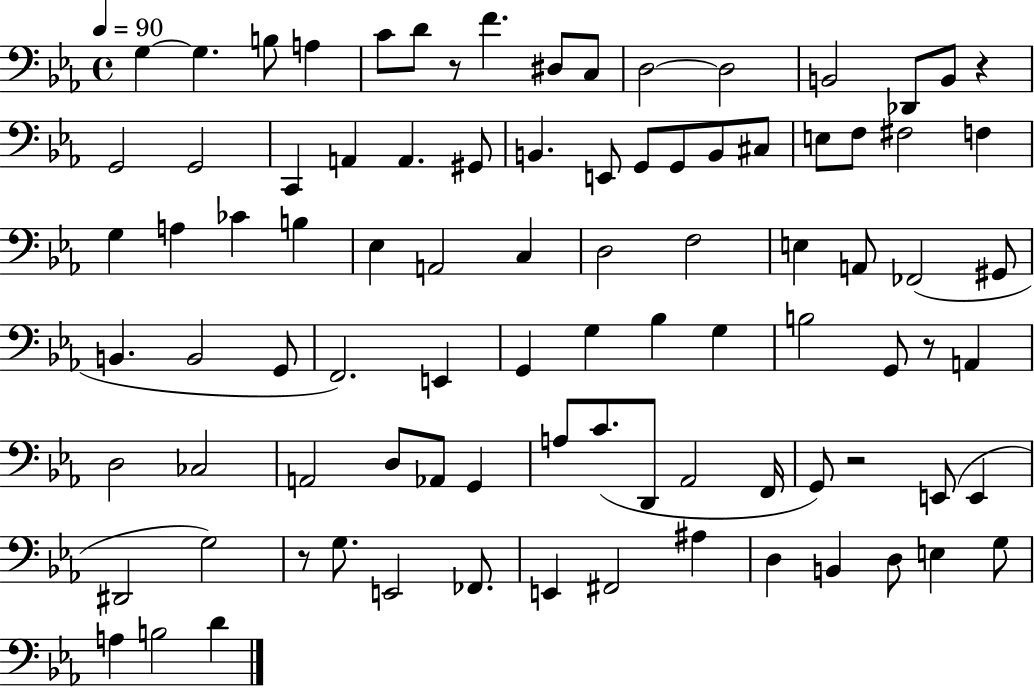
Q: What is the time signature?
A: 4/4